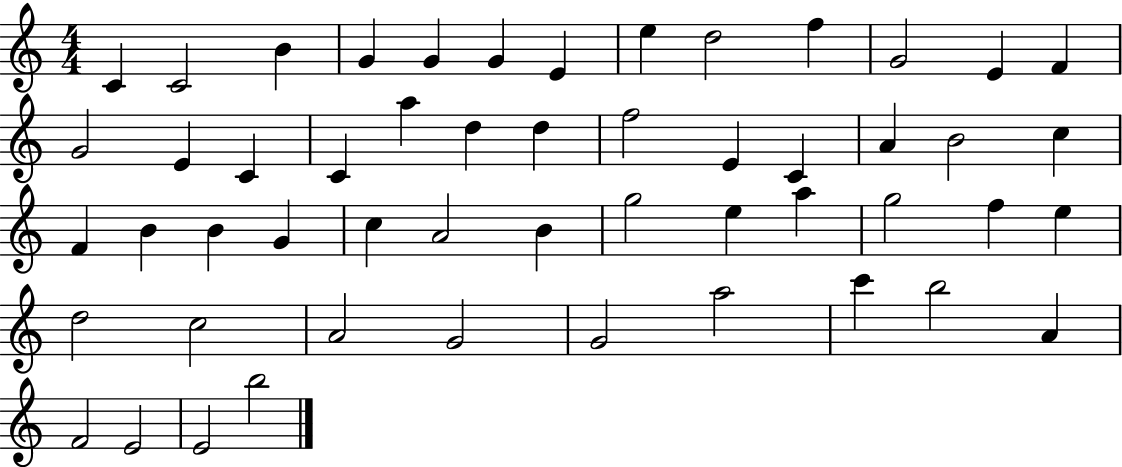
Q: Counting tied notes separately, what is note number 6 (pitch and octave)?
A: G4